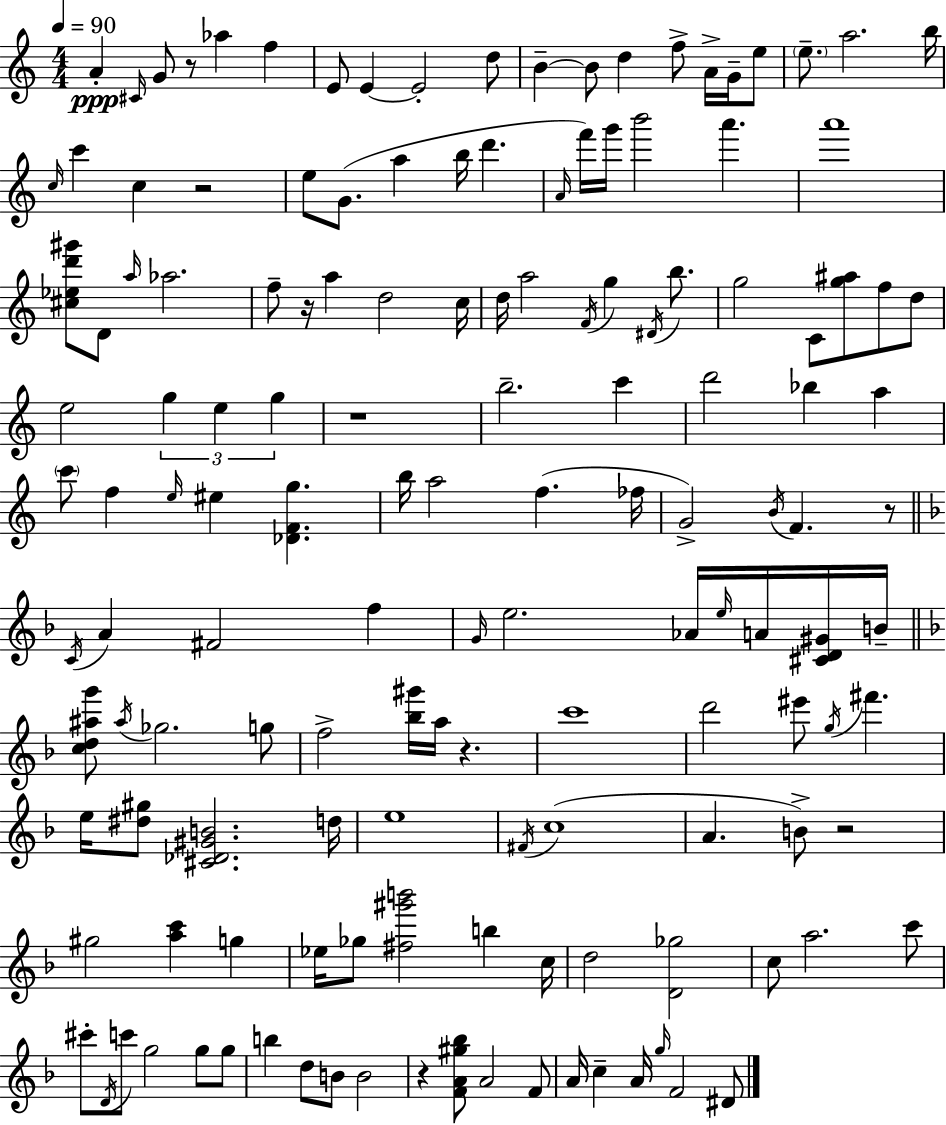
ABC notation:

X:1
T:
M:4/4
L:1/8
Q:1/4=90
K:Am
!ppp!.A2 {^C/2} G z _a2 f2 | E E2- .E4 d | !tenuto!B2- B d2 !accent!f !accent!A/2 !tenuto!G/2 e | !tenuto!e3/2 a6 b/2 |
{c/2} c'2 c2 z4 | e (G3/2 a2 b/2 d'3 | {A/2} f'/2) g'/2 b'4 a'3 | a'8 |
[^c_ed'^g'] D {a/2} _a6 | !tenuto!f z/2 a2 d4 c/2 | d/2 a4 {/F/2} g2 {/^D/2} b3/2 | g4 C [g^a] f d |
e4 (3g2 e2 g2 | z8 | !tenuto!b6 c'2 | d'4 _b2 a2 |
c' f2 {e/2} ^e2 [_DFg]3 | b/2 a4 (f3 _f/2 | !accent!G4) {/B/2} F3 z ||
K:Dm
{/C/2} A2 ^F4 =f2 | {G/2} e6 _A/2 {e/2} =A/2 [^CD^G]/2 !tenuto!=B/2 ||
K:F
[cd^ag'] {/^a/2} _g6 =g | !accent!f4 [b^g']/2 a/2 z3 | c'8 | d'4 ^e' {/g/2} ^f'3 |
e/2 [^d^g] [^C_D^G=B]6 =d/2 | e8 | {/^F/2} (c8 | A3 !accent!=B) z4 |
^g4 [ac']2 =g2 | _e/2 _g [^f^g'=b']4 =b2 c/2 | d4 [D_g]4 | c a6 c' |
.^c' {/D/2} =c' g4 g g | =b2 d =B =B4 | z2 [FA^gb] A4 F | A/2 !tenuto!c2 A/2 {g/2} F4 ^D |]